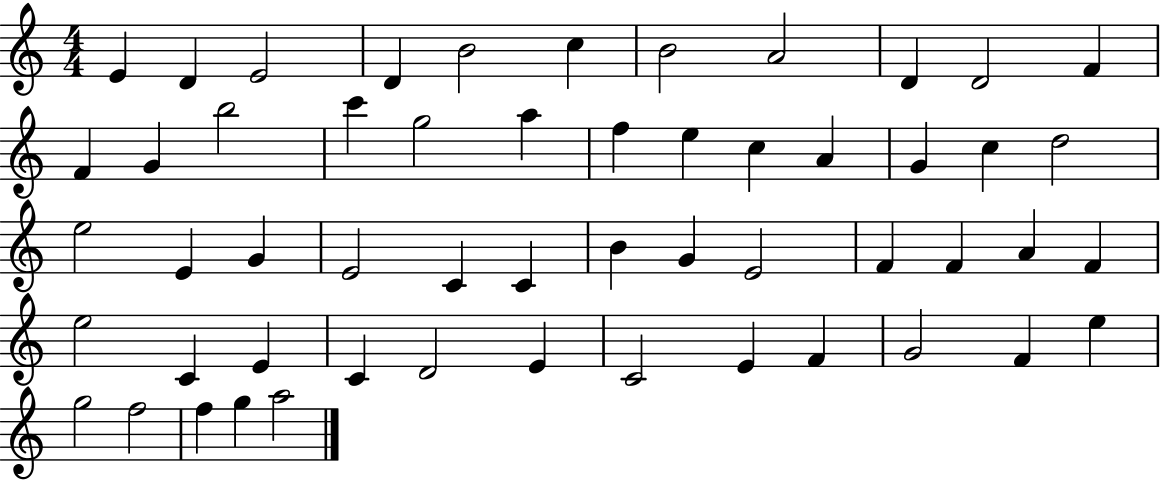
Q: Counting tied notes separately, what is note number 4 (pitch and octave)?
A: D4